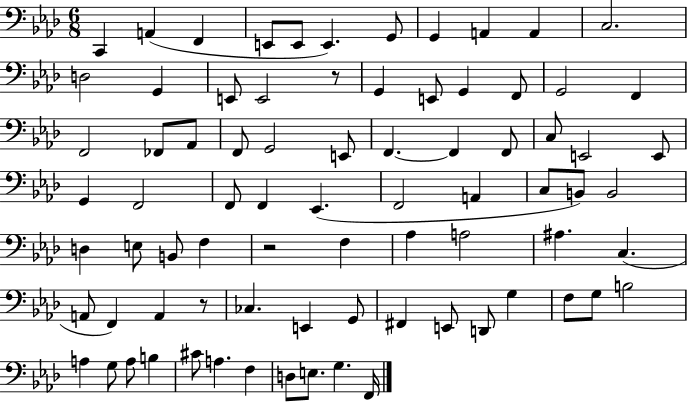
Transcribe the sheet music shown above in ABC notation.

X:1
T:
M:6/8
L:1/8
K:Ab clef=bass
C,,2 (=A,,2 F,,2 | =E,, =E,, =E,,3) G,, | G,,2 =A,,2 =A,,2 | C,6 |
=D,4 G,,2 | =E,, =E,,4 z | G,,2 =E,, G,,2 F,, | G,,4 F,,2 |
F,,4 _F,, A,, | F,, G,,4 =E,, | F,,3- F,,2 F,, | C, =E,,4 =E,, |
G,,2 F,,4 | F,, F,,2 (E,,3 | F,,4 =A,,2 | C, =B,,) =B,,4 |
=D,2 =E, =B,, F,2 | z4 F,2 | A,2 =A,4 | ^A,3 (C,3 |
=A,, F,,2) =A,,2 z | _C,3 =E,,2 G,, | ^F,,2 =E,, =D,, G,2 | F, G, =B,4 |
=A,2 G, =A, =B,2 | ^C =A,3 F,2 | =D, =E,3/2 G,3 F,,/2 |]